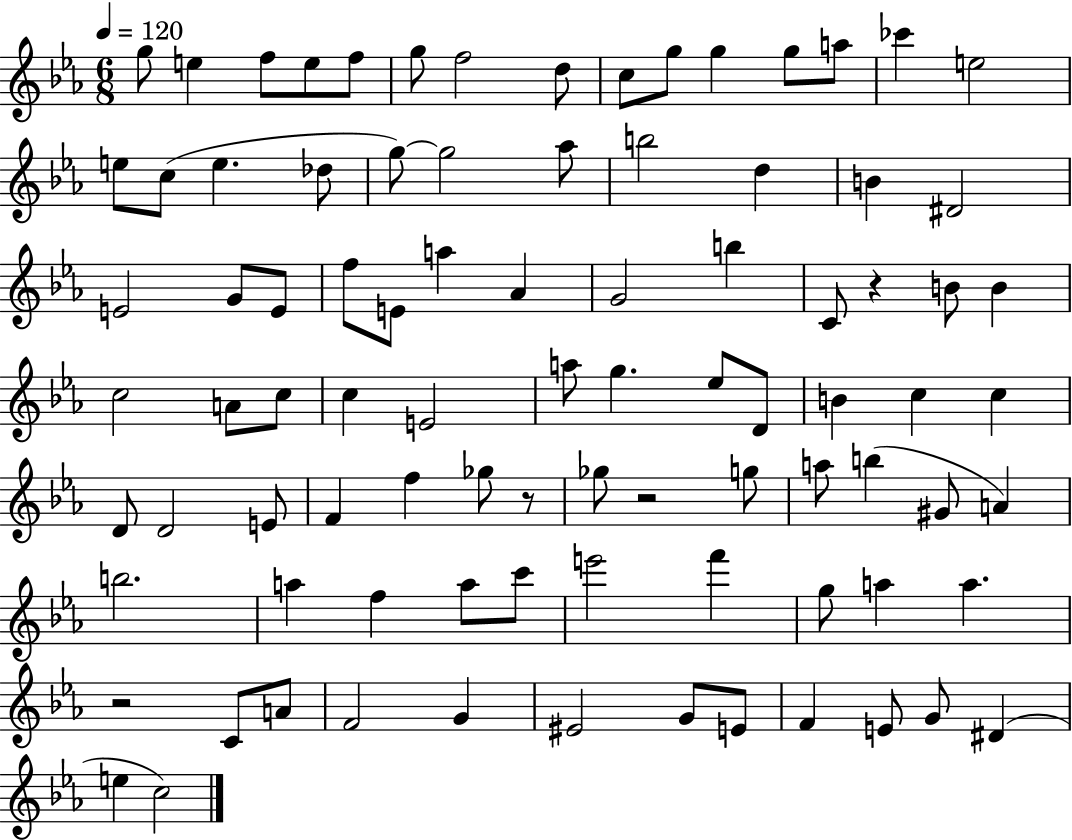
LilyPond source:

{
  \clef treble
  \numericTimeSignature
  \time 6/8
  \key ees \major
  \tempo 4 = 120
  g''8 e''4 f''8 e''8 f''8 | g''8 f''2 d''8 | c''8 g''8 g''4 g''8 a''8 | ces'''4 e''2 | \break e''8 c''8( e''4. des''8 | g''8~) g''2 aes''8 | b''2 d''4 | b'4 dis'2 | \break e'2 g'8 e'8 | f''8 e'8 a''4 aes'4 | g'2 b''4 | c'8 r4 b'8 b'4 | \break c''2 a'8 c''8 | c''4 e'2 | a''8 g''4. ees''8 d'8 | b'4 c''4 c''4 | \break d'8 d'2 e'8 | f'4 f''4 ges''8 r8 | ges''8 r2 g''8 | a''8 b''4( gis'8 a'4) | \break b''2. | a''4 f''4 a''8 c'''8 | e'''2 f'''4 | g''8 a''4 a''4. | \break r2 c'8 a'8 | f'2 g'4 | eis'2 g'8 e'8 | f'4 e'8 g'8 dis'4( | \break e''4 c''2) | \bar "|."
}